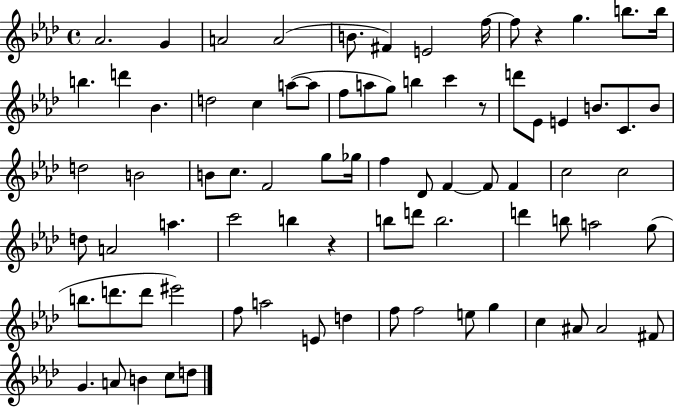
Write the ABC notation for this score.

X:1
T:
M:C
L:1/8
K:Ab
A6 G2 | =A4 (=A4 | =B3/2 ^F2) =E4 =f/2- | f z2 g3 =b3/2 =b/2 |
=b3 =d'2 _B3 | =d4 c2 (=a- =a | f =a g) =b2 c'2 z | =d' E =E2 =B3/2 C3/2 =B |
=d4 =B4 | =B c3/2 F4 g _g/2 | f2 D F2- F F2 | c4 c4 |
=d =A4 =a3 | c'4 =b2 z2 | =b =d' =b6 | =d'2 =b =a4 (g |
=b3/2 =d'3/2 =d' ^e'4) | f =a4 =E =d2 | f f4 =e g2 | c2 ^A ^A4 ^F |
G3 =A =B2 c =d |]